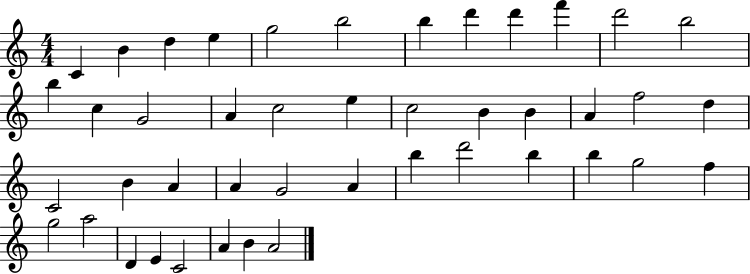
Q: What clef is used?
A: treble